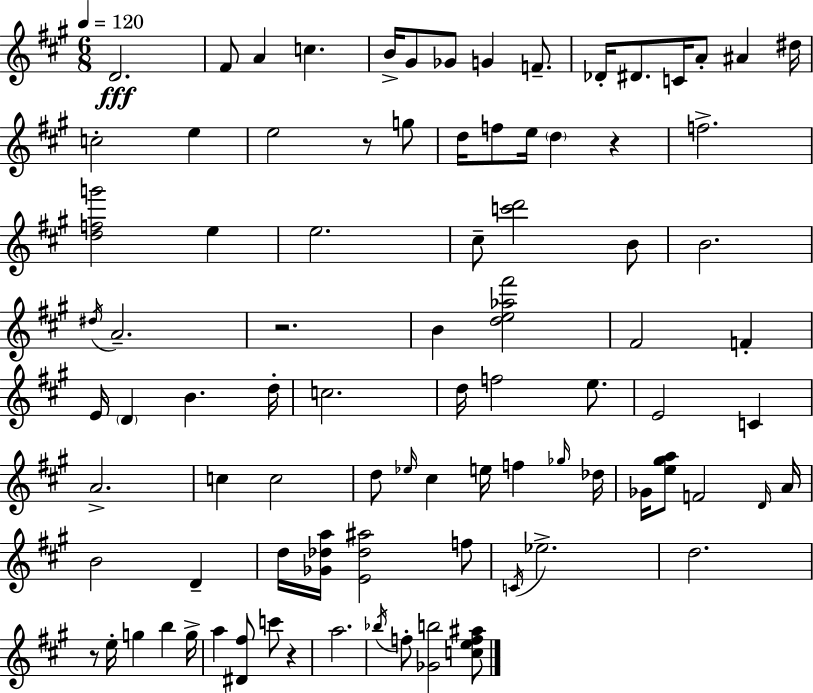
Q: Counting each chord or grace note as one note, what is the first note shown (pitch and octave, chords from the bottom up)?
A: D4